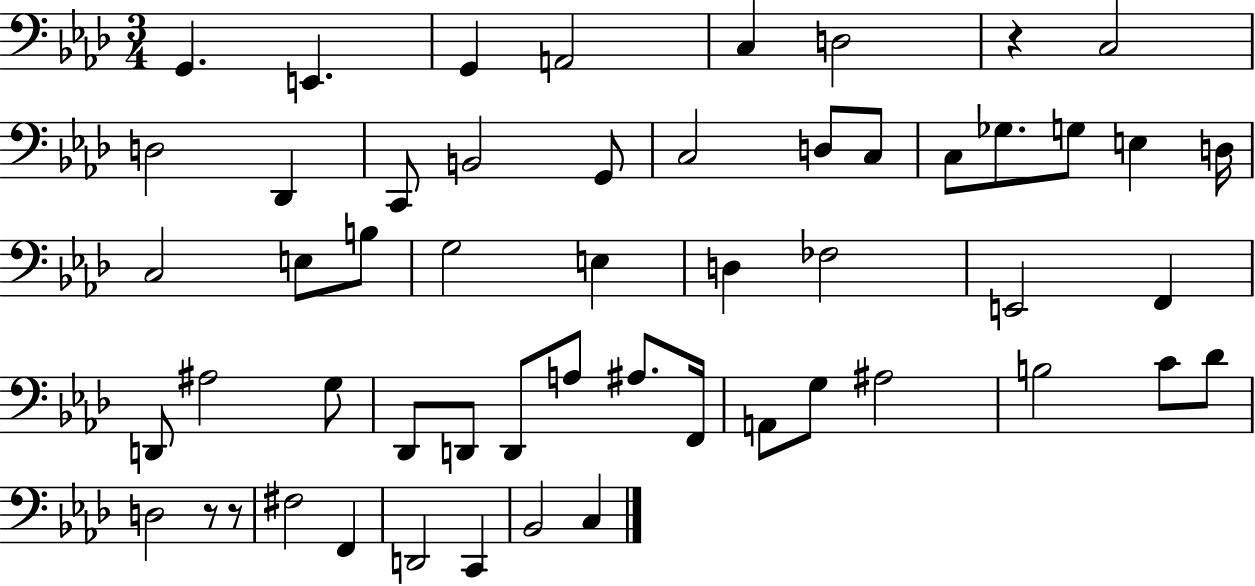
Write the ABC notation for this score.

X:1
T:
M:3/4
L:1/8
K:Ab clef=bass
G,,3 =E,,3 | G,,2 =A,,4 | C,2 =D,4 | z2 C,4 |
=D,4 _D,,2 | C,, =B,,4 G,, | C,4 =D, C, | C, _G,3/2 =G, =E,2 =D,/2 |
C,4 =E, =B, | G,4 =E,2 | =D,2 _F,4 | =E,,4 F,,2 |
=D,, ^A,4 G, | D,, =D,, =D,, =A, ^A,3/2 F,,/2 | =A,, G, ^A,4 | =B,4 C D |
=D,4 z z | ^F,4 =F,,2 | =D,,4 C,,2 | B,,4 C,2 |]